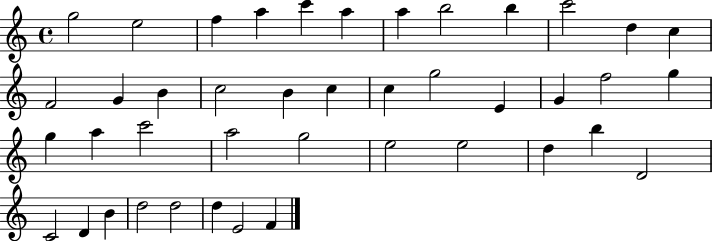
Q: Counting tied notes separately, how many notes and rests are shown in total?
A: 42